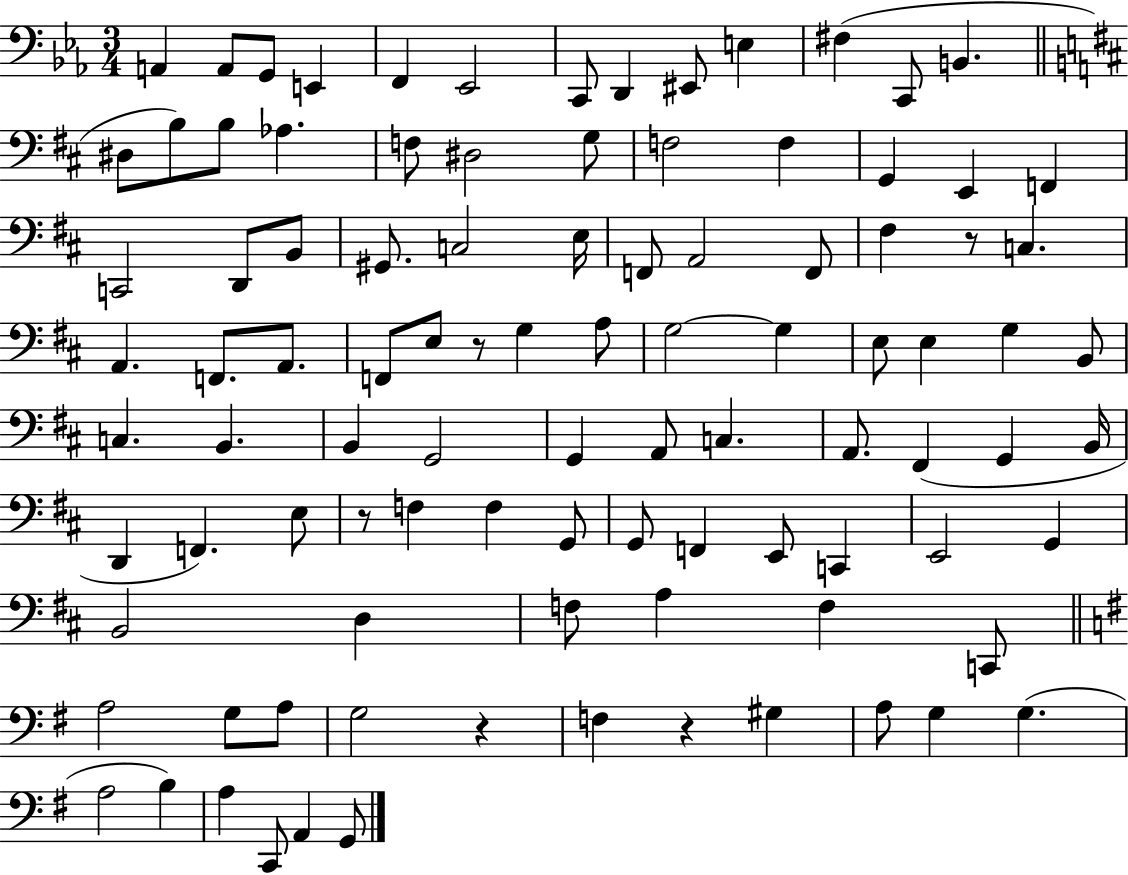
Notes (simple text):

A2/q A2/e G2/e E2/q F2/q Eb2/h C2/e D2/q E#2/e E3/q F#3/q C2/e B2/q. D#3/e B3/e B3/e Ab3/q. F3/e D#3/h G3/e F3/h F3/q G2/q E2/q F2/q C2/h D2/e B2/e G#2/e. C3/h E3/s F2/e A2/h F2/e F#3/q R/e C3/q. A2/q. F2/e. A2/e. F2/e E3/e R/e G3/q A3/e G3/h G3/q E3/e E3/q G3/q B2/e C3/q. B2/q. B2/q G2/h G2/q A2/e C3/q. A2/e. F#2/q G2/q B2/s D2/q F2/q. E3/e R/e F3/q F3/q G2/e G2/e F2/q E2/e C2/q E2/h G2/q B2/h D3/q F3/e A3/q F3/q C2/e A3/h G3/e A3/e G3/h R/q F3/q R/q G#3/q A3/e G3/q G3/q. A3/h B3/q A3/q C2/e A2/q G2/e